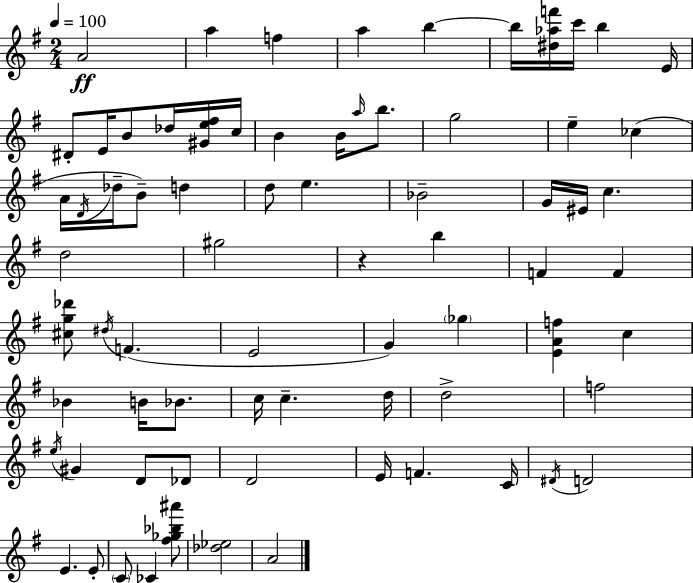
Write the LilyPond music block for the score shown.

{
  \clef treble
  \numericTimeSignature
  \time 2/4
  \key g \major
  \tempo 4 = 100
  a'2\ff | a''4 f''4 | a''4 b''4~ | b''16 <dis'' aes'' f'''>16 c'''16 b''4 e'16 | \break dis'8-. e'16 b'8 des''16 <gis' e'' fis''>16 c''16 | b'4 b'16 \grace { a''16 } b''8. | g''2 | e''4-- ces''4( | \break a'16 \acciaccatura { d'16 } des''16-- b'8--) d''4 | d''8 e''4. | bes'2-- | g'16 eis'16 c''4. | \break d''2 | gis''2 | r4 b''4 | f'4 f'4 | \break <cis'' g'' des'''>8 \acciaccatura { dis''16 }( f'4. | e'2 | g'4) \parenthesize ges''4 | <e' a' f''>4 c''4 | \break bes'4 b'16 bes'8. | c''16 c''4.-- d''16 | d''2-> | f''2 | \break \acciaccatura { e''16 } gis'4 d'8 des'8 | d'2 | e'16 f'4. c'16 | \acciaccatura { dis'16 } d'2 | \break e'4. e'8-. | \parenthesize c'8 ces'4 <fis'' ges'' bes'' ais'''>8 | <des'' ees''>2 | a'2 | \break \bar "|."
}